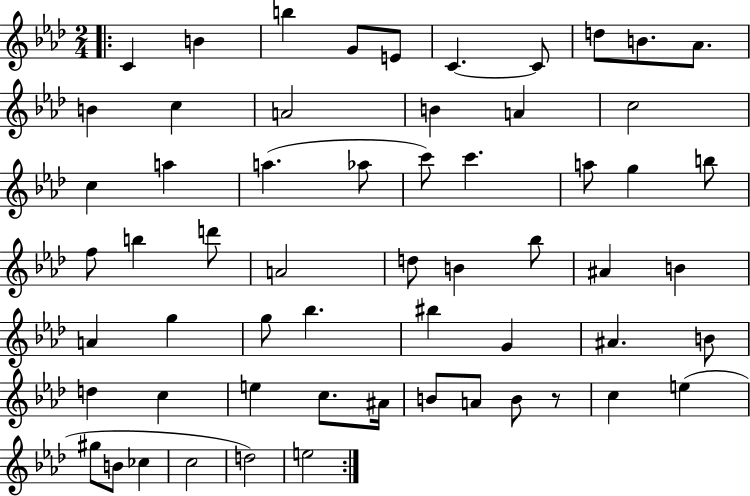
C4/q B4/q B5/q G4/e E4/e C4/q. C4/e D5/e B4/e. Ab4/e. B4/q C5/q A4/h B4/q A4/q C5/h C5/q A5/q A5/q. Ab5/e C6/e C6/q. A5/e G5/q B5/e F5/e B5/q D6/e A4/h D5/e B4/q Bb5/e A#4/q B4/q A4/q G5/q G5/e Bb5/q. B#5/q G4/q A#4/q. B4/e D5/q C5/q E5/q C5/e. A#4/s B4/e A4/e B4/e R/e C5/q E5/q G#5/e B4/e Cb5/q C5/h D5/h E5/h